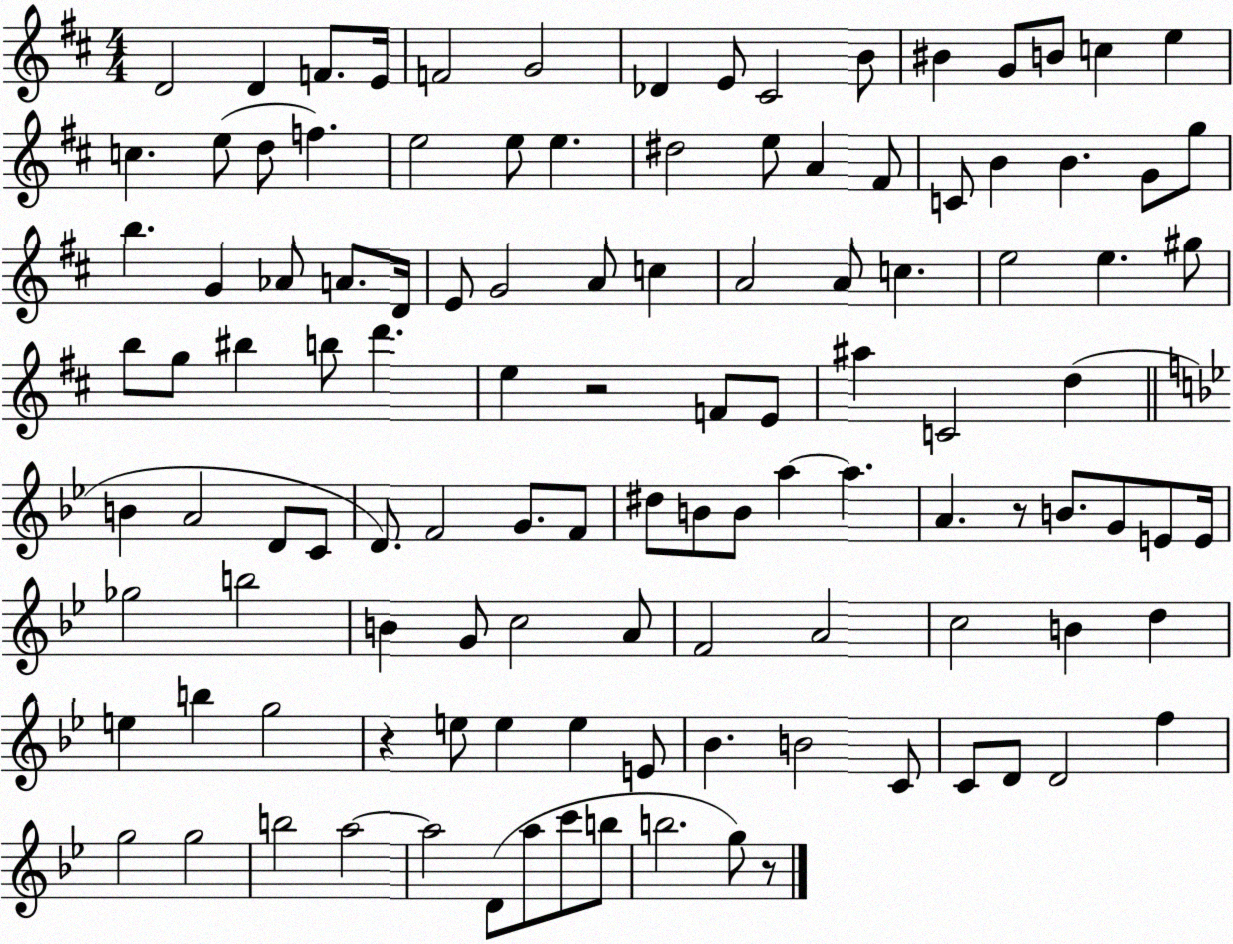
X:1
T:
M:4/4
L:1/8
K:D
D4 D2 =F3/2 E/2 | =F4 G4 | _D2 E C4 B | ^B2 G =B =c2 e2 |
=c3 (e d =f3) | e4 e e3 | ^d4 e A2 F | =C B2 B3 G g |
b3 G2 _A =A3/2 D/2 | E G4 A =c2 | A4 A =c3 | e4 e3 ^g |
b g ^b2 =b d'3 | e2 z4 =F E | ^a2 =C4 (d2 ||
K:Gm
=B2 A4 D C | D3/2) F4 G3/2 F | ^d =B =B a2- a3 | A3 z =B3/2 G =E =E/2 |
_g4 =b4 | =B2 G c4 A | F4 A4 | c4 =B2 d2 |
=e2 =b2 g4 | z2 =e =e2 =e2 =E | B3 =B4 C | C D D4 f2 |
g4 g4 | =b4 a4- | a4 (D a c' =b | =b6 g) z |]